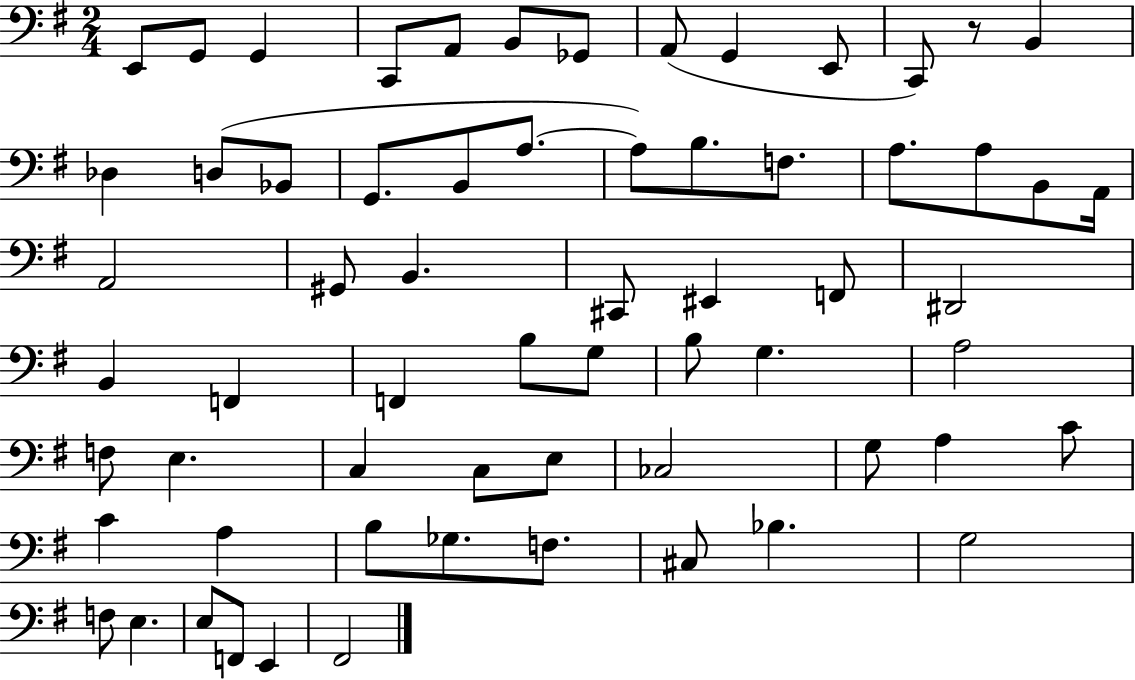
{
  \clef bass
  \numericTimeSignature
  \time 2/4
  \key g \major
  e,8 g,8 g,4 | c,8 a,8 b,8 ges,8 | a,8( g,4 e,8 | c,8) r8 b,4 | \break des4 d8( bes,8 | g,8. b,8 a8.~ | a8) b8. f8. | a8. a8 b,8 a,16 | \break a,2 | gis,8 b,4. | cis,8 eis,4 f,8 | dis,2 | \break b,4 f,4 | f,4 b8 g8 | b8 g4. | a2 | \break f8 e4. | c4 c8 e8 | ces2 | g8 a4 c'8 | \break c'4 a4 | b8 ges8. f8. | cis8 bes4. | g2 | \break f8 e4. | e8 f,8 e,4 | fis,2 | \bar "|."
}